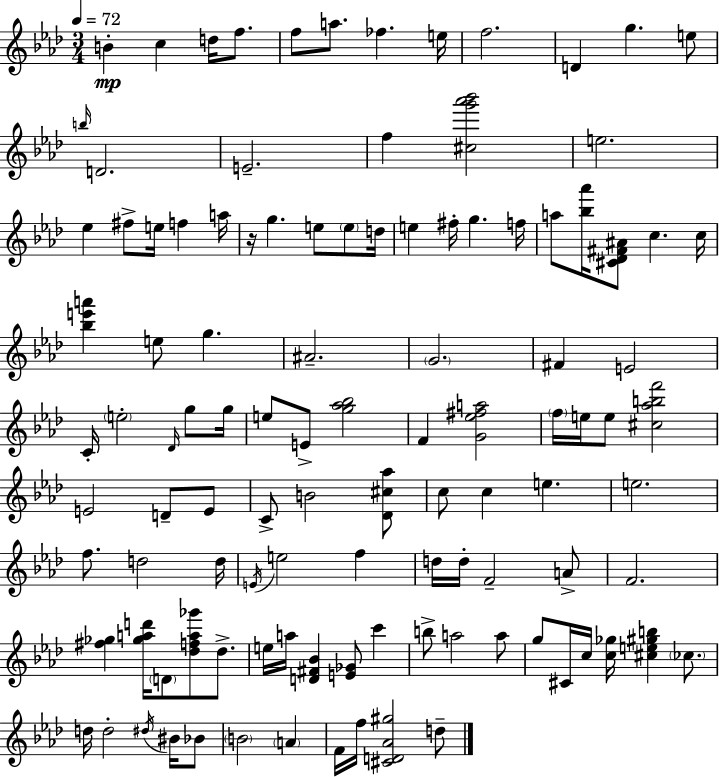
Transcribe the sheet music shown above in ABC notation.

X:1
T:
M:3/4
L:1/8
Q:1/4=72
K:Fm
!mp!.=B2 c2 =d/2 f3/2 | f =a3/2 _f3 =e/2 | f6 | =D2 g3 =e |
{=b/2} =D6 | !tenuto!=E6 | f2 [^cg'a'b']4 | =e6 |
e2 !accent!^f =e/2 =f2 =a/2 | z/2 g3 =e =e =d/2 | =e2 .^f/2 g3 =f/2 | =a [b_a']/2 [^CD^F^A] =c3 =c/2 |
[b=e'=a']2 =e g3 | !tenuto!^A6 | G6 | ^F2 =E4 |
.C/2 .=e4 {D/2} g g/2 | =e !accent!=E [gab]4 | F2 [Ge^f=a]4 | f/2 =e/2 =e [^ca=bf']4 |
=E4 !tenuto!=D =E | !accent!C =B4 [D^ca] | c c2 =e3 | =e6 |
f3/2 =d4 =d/2 | {/=E/2} =e4 f2 | =d/2 .=d/2 !tenuto!F4 !accent!=A | F6 |
[^f_g]2 [_g=a=d']/2 =D [_d=f=a_g'] !accent!_d3/2 | =e/2 =a/2 [=D^FB]2 [=E_G] c'2 | !accent!=b =a4 =a | g ^C/2 =c/2 [=c_g]/2 [^c=e^g=b]2 _c3/2 |
=d/2 .=d4 {/^d/2} ^B/2 _B | =B4 =A2 | F/2 f/2 [^C=DA^g]4 !tenuto!=d |]